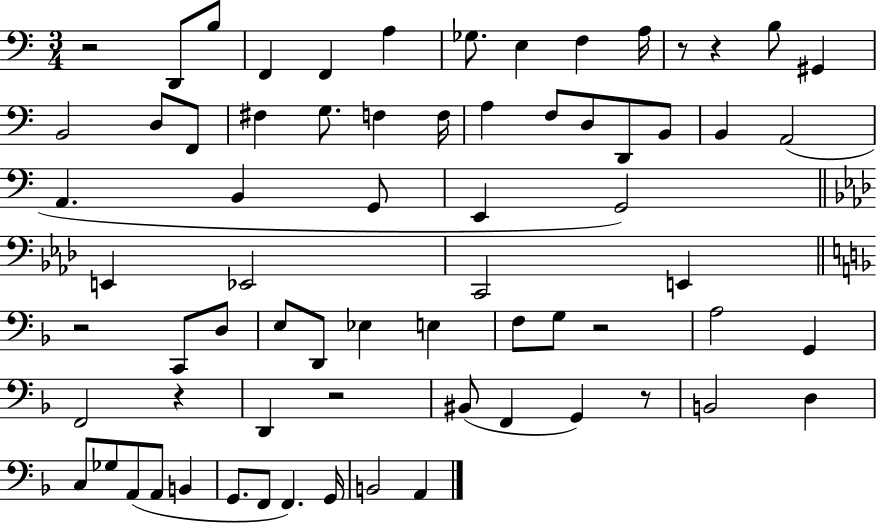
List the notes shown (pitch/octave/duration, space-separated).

R/h D2/e B3/e F2/q F2/q A3/q Gb3/e. E3/q F3/q A3/s R/e R/q B3/e G#2/q B2/h D3/e F2/e F#3/q G3/e. F3/q F3/s A3/q F3/e D3/e D2/e B2/e B2/q A2/h A2/q. B2/q G2/e E2/q G2/h E2/q Eb2/h C2/h E2/q R/h C2/e D3/e E3/e D2/e Eb3/q E3/q F3/e G3/e R/h A3/h G2/q F2/h R/q D2/q R/h B#2/e F2/q G2/q R/e B2/h D3/q C3/e Gb3/e A2/e A2/e B2/q G2/e. F2/e F2/q. G2/s B2/h A2/q